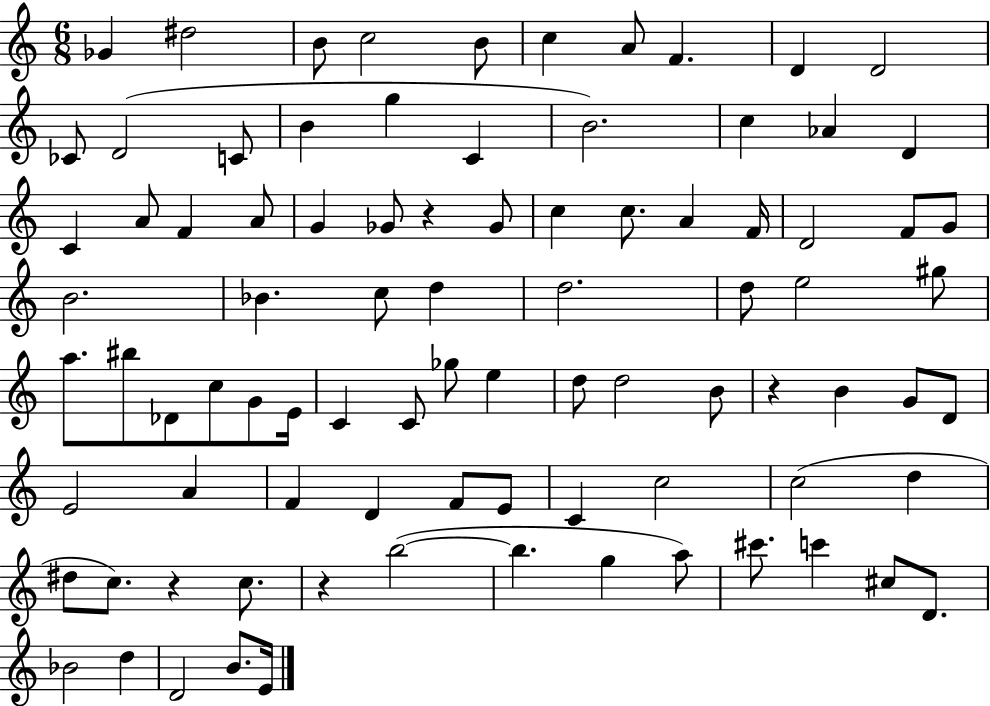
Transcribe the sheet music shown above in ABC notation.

X:1
T:
M:6/8
L:1/8
K:C
_G2 ^d4 | B c4 B | c2 A F3 | D2 D4 |
_C (D4 =C | B2 g2 C2 | B6) | c2 _A2 D2 |
C2 A F2 A | G2 _G z2 _G | c2 c3/2 A2 F/2 | D4 F G |
B6 | _B3 c d2 | d6 | d e4 ^g |
a3/2 ^b _D c G E/2 | C2 C _g e2 | d d4 B | z2 B2 G D |
E4 A2 | F2 D2 F E | C2 c4 | (c4 d2 |
^d c3/2) z2 c3/2 | z2 (b4- | b3 g2 a) | ^c'3/2 =c'2 ^c D3/2 |
_B4 d2 | D4 B3/2 E/2 |]